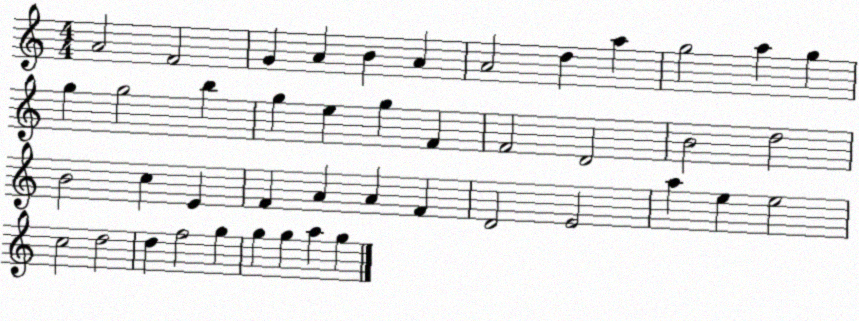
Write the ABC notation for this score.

X:1
T:
M:4/4
L:1/8
K:C
A4 F4 | G2 A2 B2 A2 | A4 d2 a2 | g4 a2 g2 |
g2 g4 b2 | g2 e2 g2 F2 | F4 D4 | B4 d4 |
B4 c2 E2 | F2 A2 A2 F2 | D4 E4 | a2 e2 e4 |
c4 d4 | d2 f4 g2 | g2 g2 a2 g2 |]